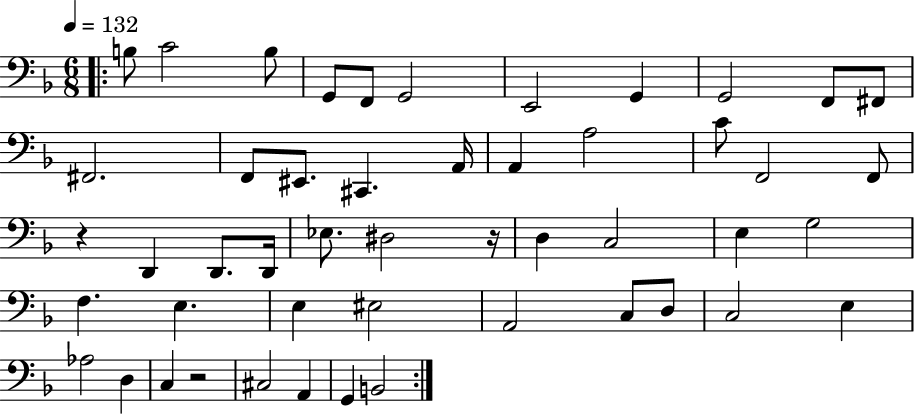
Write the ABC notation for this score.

X:1
T:
M:6/8
L:1/8
Q:1/4=132
K:F clef=bass
|: =B, C4 =B, | G,, F,, G,,4 | E,,4 G,,2 | G,,4 F,, ^F,, |
^F,,6 | F,, ^E,,3/2 ^C,,3 A,,/2 | A,,2 A,4 | C F,,4 F,, |
z2 D,,2 D,,3/2 D,,/2 | _E,3/2 ^D,4 z/2 | D,2 C,4 | E,2 G,4 |
F,3 E,3 | E,2 ^E,4 | A,,4 C, D, | C,4 E,2 |
_A,4 D,2 | C,2 z4 | ^C,4 A,,2 | G,,2 =B,,4 :|